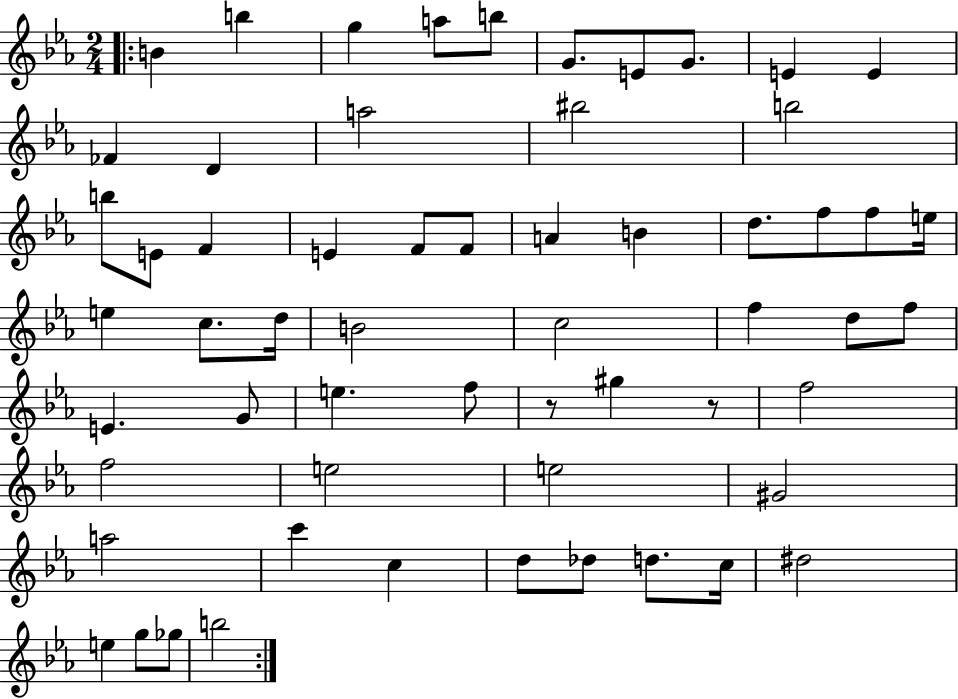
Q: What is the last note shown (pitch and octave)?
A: B5